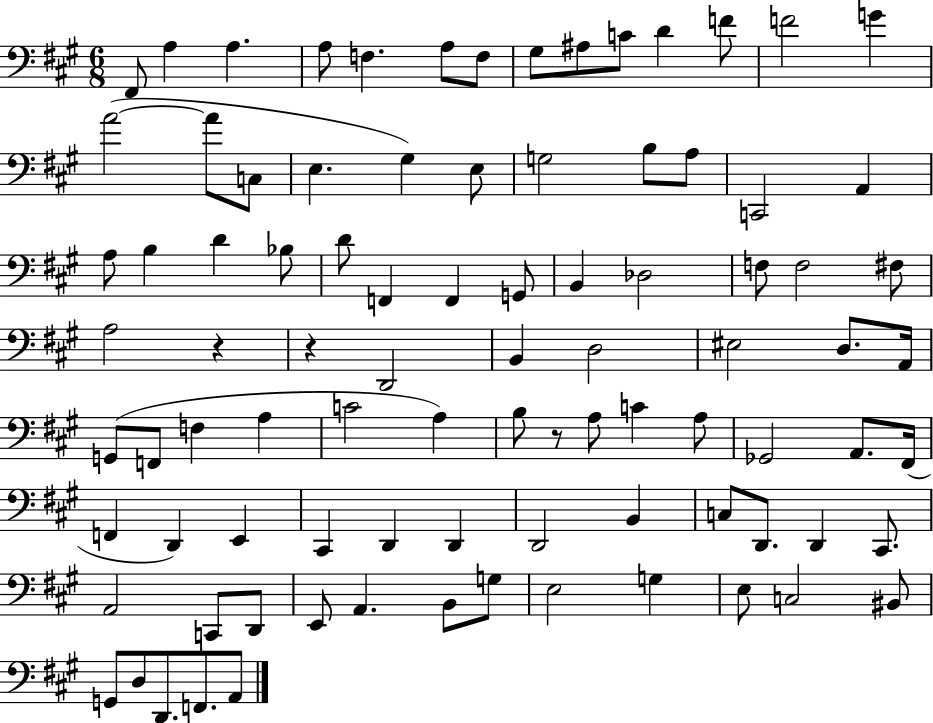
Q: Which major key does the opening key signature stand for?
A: A major